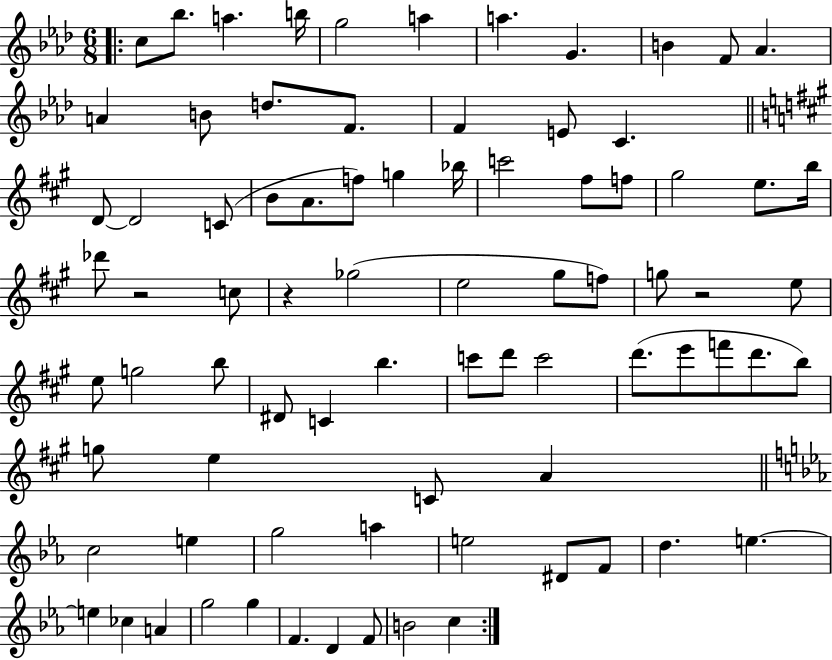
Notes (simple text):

C5/e Bb5/e. A5/q. B5/s G5/h A5/q A5/q. G4/q. B4/q F4/e Ab4/q. A4/q B4/e D5/e. F4/e. F4/q E4/e C4/q. D4/e D4/h C4/e B4/e A4/e. F5/e G5/q Bb5/s C6/h F#5/e F5/e G#5/h E5/e. B5/s Db6/e R/h C5/e R/q Gb5/h E5/h G#5/e F5/e G5/e R/h E5/e E5/e G5/h B5/e D#4/e C4/q B5/q. C6/e D6/e C6/h D6/e. E6/e F6/e D6/e. B5/e G5/e E5/q C4/e A4/q C5/h E5/q G5/h A5/q E5/h D#4/e F4/e D5/q. E5/q. E5/q Cb5/q A4/q G5/h G5/q F4/q. D4/q F4/e B4/h C5/q